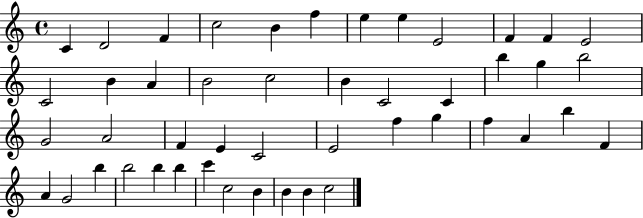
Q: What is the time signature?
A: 4/4